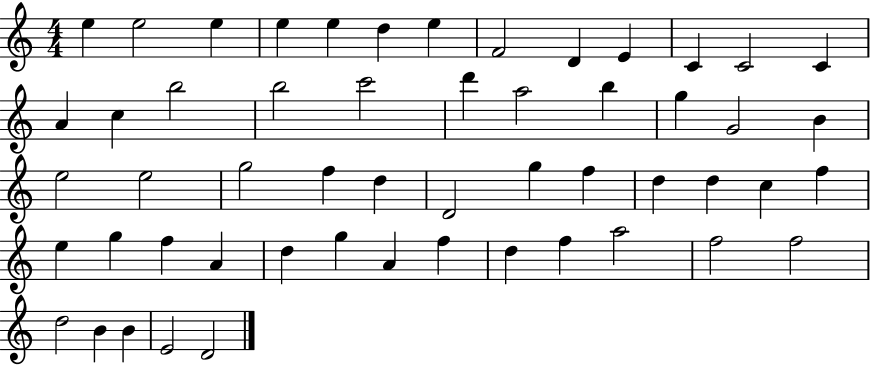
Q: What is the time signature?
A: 4/4